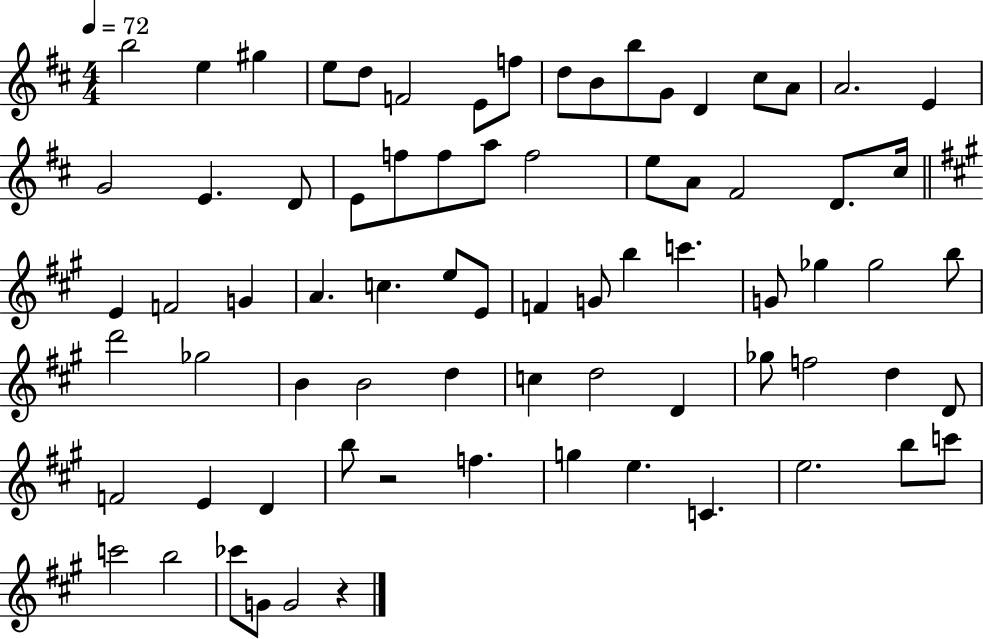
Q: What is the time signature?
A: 4/4